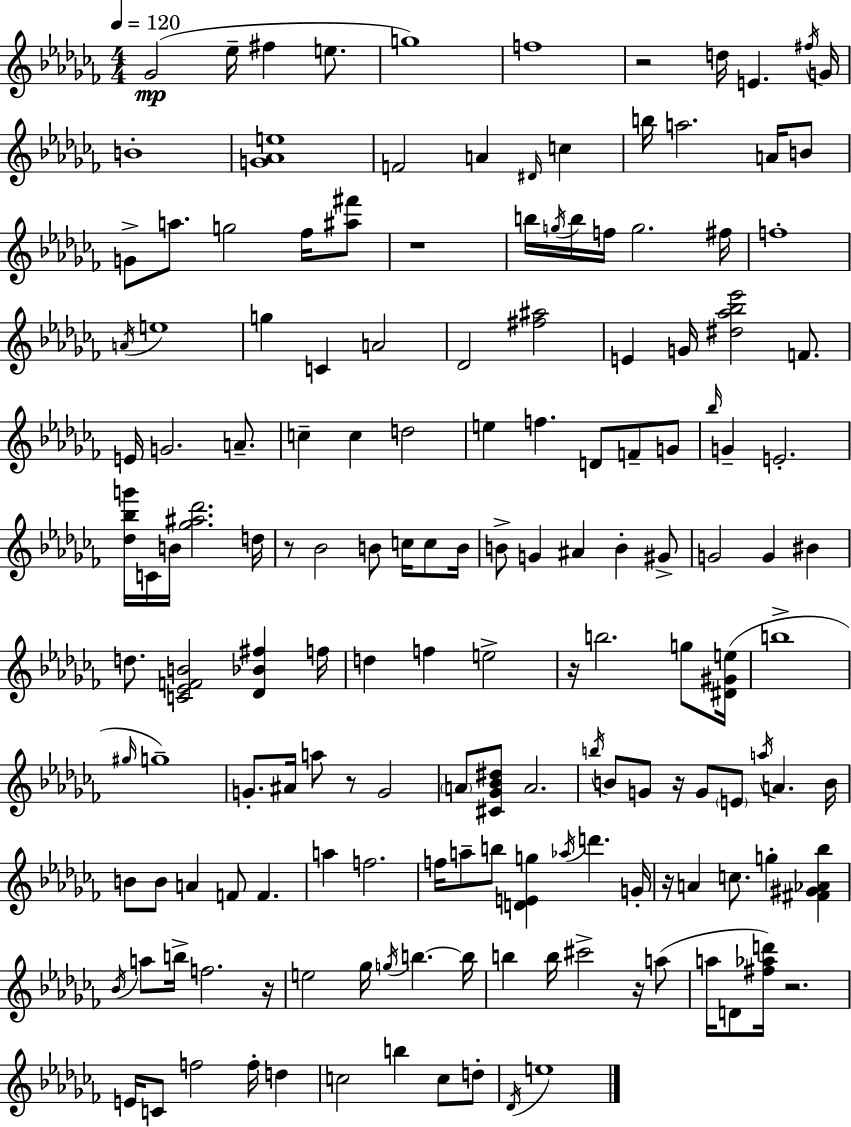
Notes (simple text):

Gb4/h Eb5/s F#5/q E5/e. G5/w F5/w R/h D5/s E4/q. {F#5/s} G4/s B4/w [G4,Ab4,E5]/w F4/h A4/q {D#4/s} C5/q B5/s A5/h. A4/s B4/e G4/e A5/e. G5/h Fb5/s [A#5,F#6]/e R/w B5/s {G5/s} B5/s F5/s G5/h. F#5/s F5/w {A4/s} E5/w G5/q C4/q A4/h Db4/h [F#5,A#5]/h E4/q G4/s [D#5,Ab5,Bb5,Eb6]/h F4/e. E4/s G4/h. A4/e. C5/q C5/q D5/h E5/q F5/q. D4/e F4/e G4/e {Bb5/s} G4/q E4/h. [Db5,Bb5,G6]/s C4/s B4/s [Gb5,A#5,Db6]/h. D5/s R/e Bb4/h B4/e C5/s C5/e B4/s B4/e G4/q A#4/q B4/q G#4/e G4/h G4/q B#4/q D5/e. [C4,Eb4,F4,B4]/h [Db4,Bb4,F#5]/q F5/s D5/q F5/q E5/h R/s B5/h. G5/e [D#4,G#4,E5]/s B5/w {G#5/s} G5/w G4/e. A#4/s A5/e R/e G4/h A4/e [C#4,Gb4,Bb4,D#5]/e A4/h. {B5/s} B4/e G4/e R/s G4/e E4/e {A5/s} A4/q. B4/s B4/e B4/e A4/q F4/e F4/q. A5/q F5/h. F5/s A5/e B5/e [D4,E4,G5]/q {Ab5/s} D6/q. G4/s R/s A4/q C5/e. G5/q [F#4,G#4,Ab4,Bb5]/q {Bb4/s} A5/e B5/s F5/h. R/s E5/h Gb5/s {G5/s} B5/q. B5/s B5/q B5/s C#6/h R/s A5/e A5/s D4/e [F#5,Ab5,D6]/s R/h. E4/s C4/e F5/h F5/s D5/q C5/h B5/q C5/e D5/e {Db4/s} E5/w